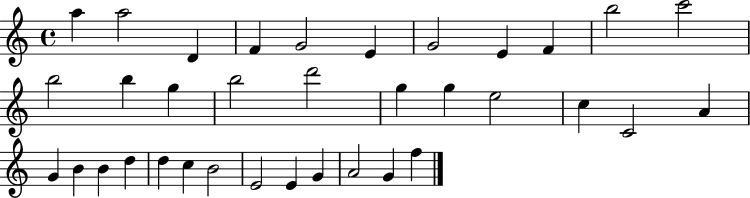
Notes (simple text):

A5/q A5/h D4/q F4/q G4/h E4/q G4/h E4/q F4/q B5/h C6/h B5/h B5/q G5/q B5/h D6/h G5/q G5/q E5/h C5/q C4/h A4/q G4/q B4/q B4/q D5/q D5/q C5/q B4/h E4/h E4/q G4/q A4/h G4/q F5/q